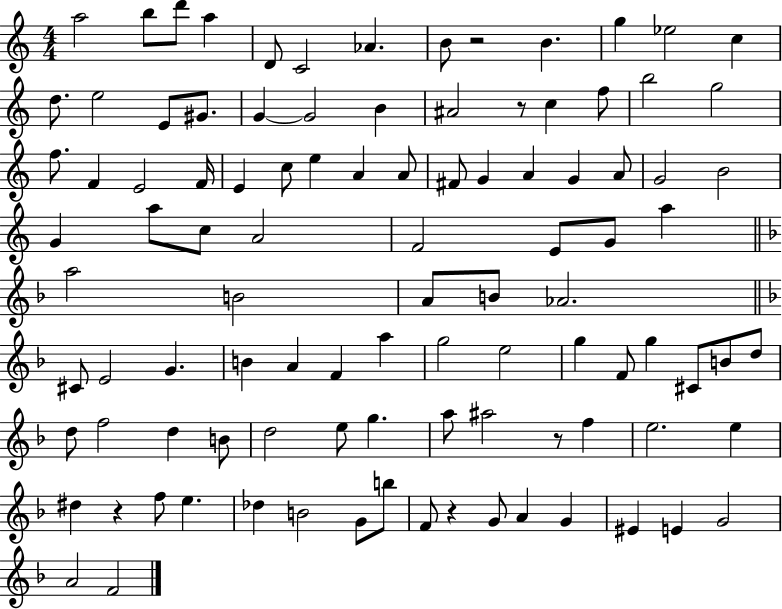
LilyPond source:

{
  \clef treble
  \numericTimeSignature
  \time 4/4
  \key c \major
  a''2 b''8 d'''8 a''4 | d'8 c'2 aes'4. | b'8 r2 b'4. | g''4 ees''2 c''4 | \break d''8. e''2 e'8 gis'8. | g'4~ g'2 b'4 | ais'2 r8 c''4 f''8 | b''2 g''2 | \break f''8. f'4 e'2 f'16 | e'4 c''8 e''4 a'4 a'8 | fis'8 g'4 a'4 g'4 a'8 | g'2 b'2 | \break g'4 a''8 c''8 a'2 | f'2 e'8 g'8 a''4 | \bar "||" \break \key f \major a''2 b'2 | a'8 b'8 aes'2. | \bar "||" \break \key d \minor cis'8 e'2 g'4. | b'4 a'4 f'4 a''4 | g''2 e''2 | g''4 f'8 g''4 cis'8 b'8 d''8 | \break d''8 f''2 d''4 b'8 | d''2 e''8 g''4. | a''8 ais''2 r8 f''4 | e''2. e''4 | \break dis''4 r4 f''8 e''4. | des''4 b'2 g'8 b''8 | f'8 r4 g'8 a'4 g'4 | eis'4 e'4 g'2 | \break a'2 f'2 | \bar "|."
}